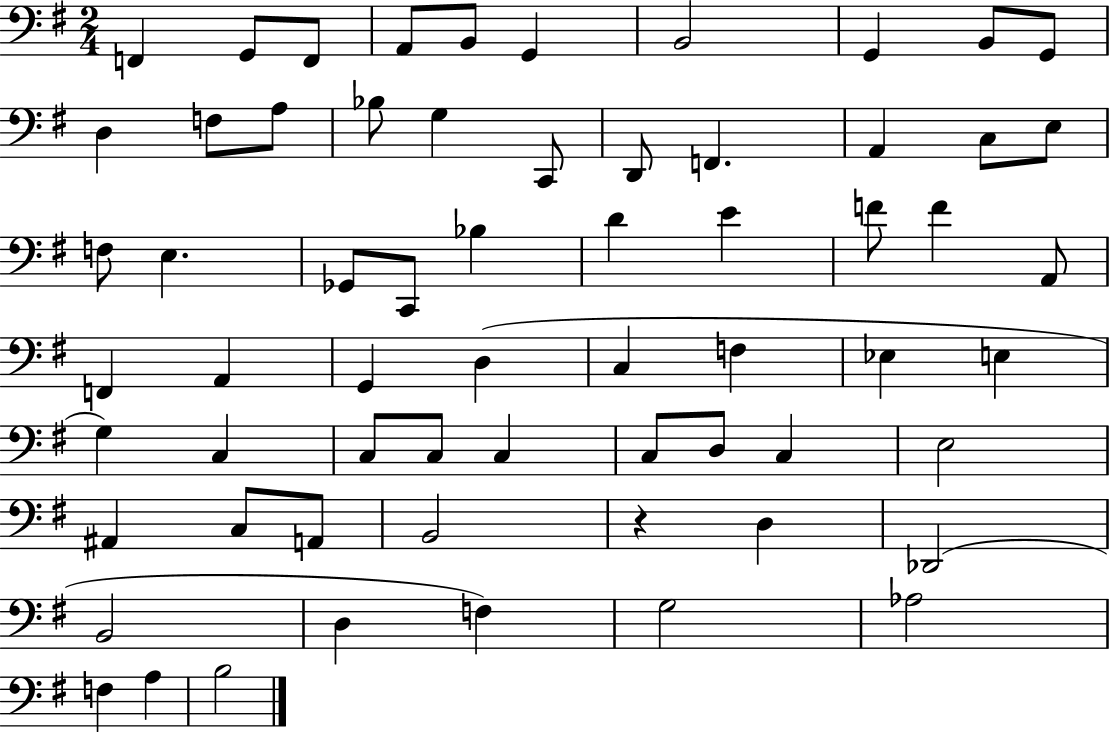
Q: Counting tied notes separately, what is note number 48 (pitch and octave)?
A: E3